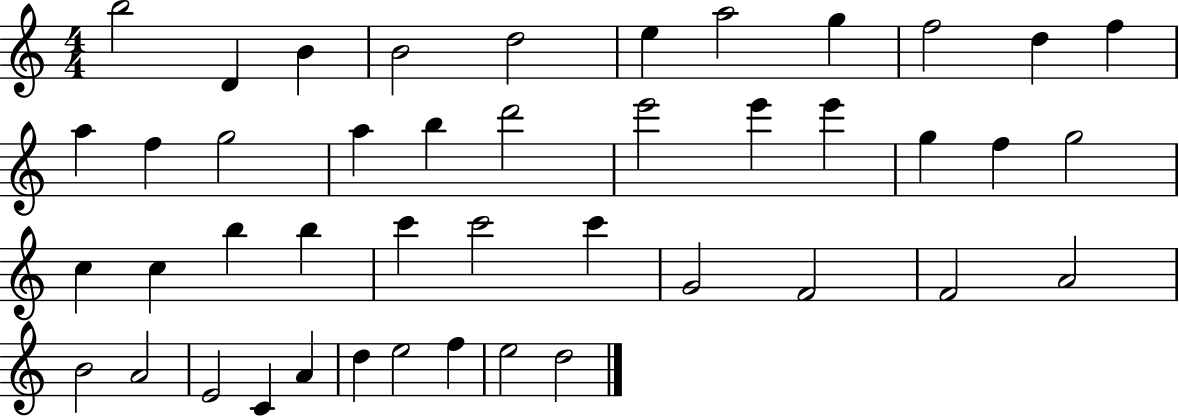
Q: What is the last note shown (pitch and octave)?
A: D5